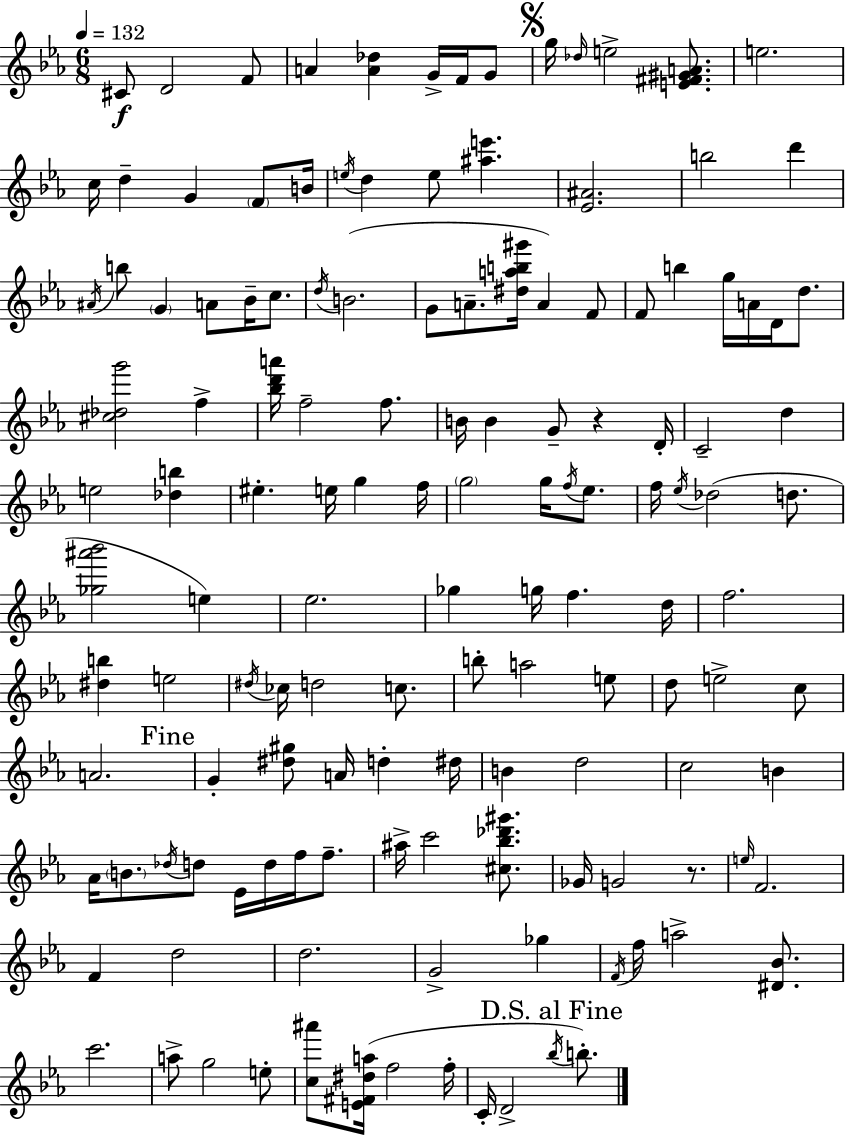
C#4/e D4/h F4/e A4/q [A4,Db5]/q G4/s F4/s G4/e G5/s {Db5/s} E5/h [E4,F#4,G#4,A4]/e. E5/h. C5/s D5/q G4/q F4/e B4/s {E5/s} D5/q E5/e [A#5,E6]/q. [Eb4,A#4]/h. B5/h D6/q {A#4/s} B5/e G4/q A4/e Bb4/s C5/e. {D5/s} B4/h. G4/e A4/e. [D#5,A5,B5,G#6]/s A4/q F4/e F4/e B5/q G5/s A4/s D4/s D5/e. [C#5,Db5,G6]/h F5/q [Bb5,D6,A6]/s F5/h F5/e. B4/s B4/q G4/e R/q D4/s C4/h D5/q E5/h [Db5,B5]/q E#5/q. E5/s G5/q F5/s G5/h G5/s {F5/s} Eb5/e. F5/s {Eb5/s} Db5/h D5/e. [Gb5,A#6,Bb6]/h E5/q Eb5/h. Gb5/q G5/s F5/q. D5/s F5/h. [D#5,B5]/q E5/h {D#5/s} Cb5/s D5/h C5/e. B5/e A5/h E5/e D5/e E5/h C5/e A4/h. G4/q [D#5,G#5]/e A4/s D5/q D#5/s B4/q D5/h C5/h B4/q Ab4/s B4/e. {Db5/s} D5/e Eb4/s D5/s F5/s F5/e. A#5/s C6/h [C#5,Bb5,Db6,G#6]/e. Gb4/s G4/h R/e. {E5/s} F4/h. F4/q D5/h D5/h. G4/h Gb5/q {F4/s} F5/s A5/h [D#4,Bb4]/e. C6/h. A5/e G5/h E5/e [C5,A#6]/e [E4,F#4,D#5,A5]/s F5/h F5/s C4/s D4/h {Bb5/s} B5/e.